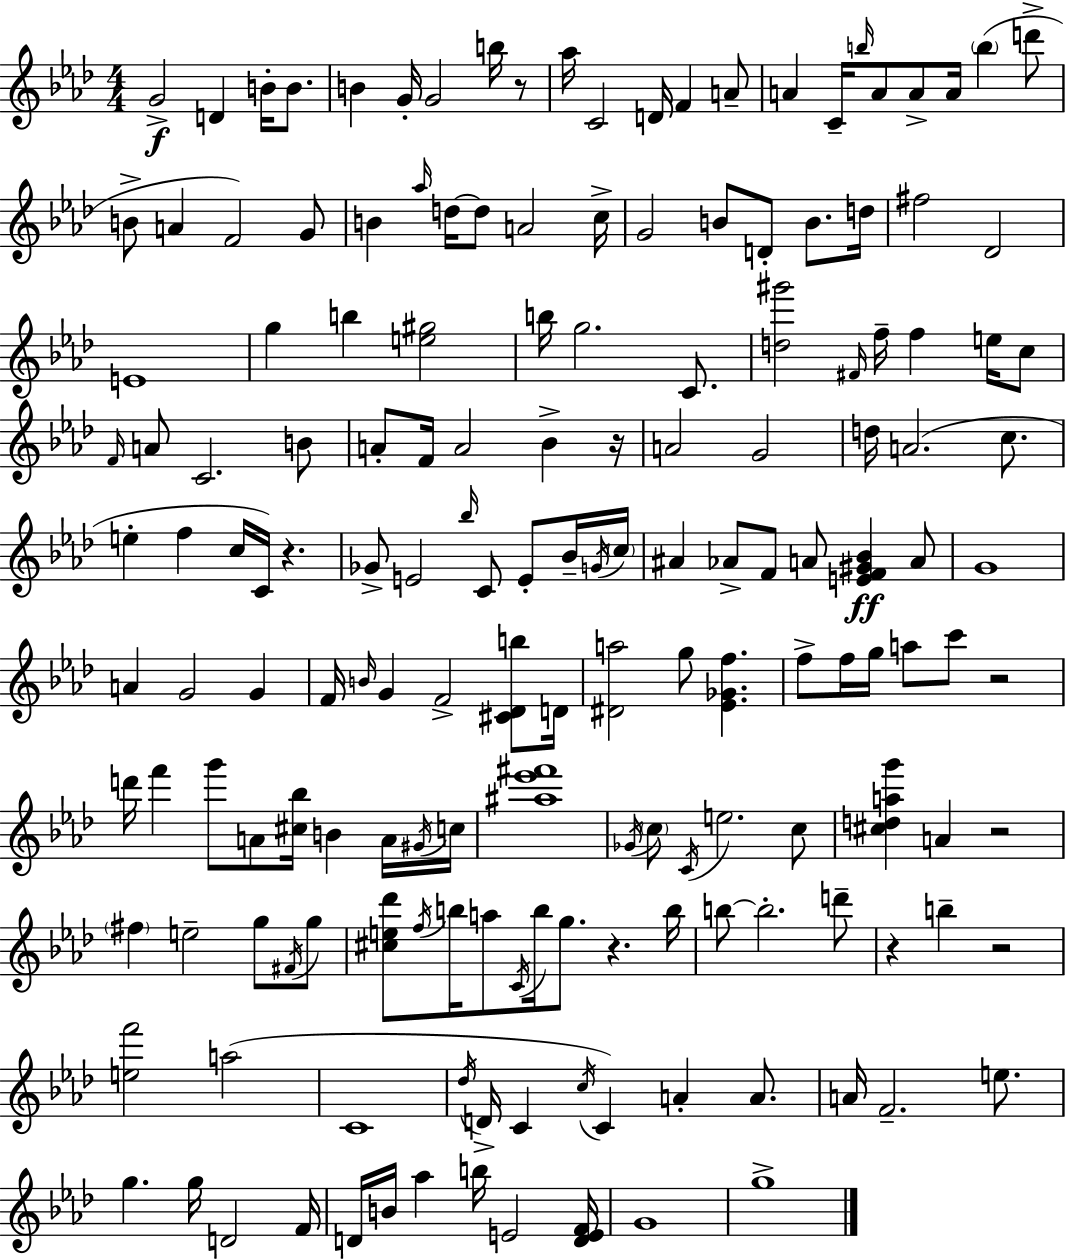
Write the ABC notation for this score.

X:1
T:
M:4/4
L:1/8
K:Ab
!f!!accent!G4 =D2 .=B/2 =B3/2 | =B2 .G/2 G4 =b/2 z | a/2 C4 =D/2 F2 !tenuto!=A | =A2 !tenuto!C/2 {=b/2} =A !accent!=A =A/2 (=b2 !accent!=d' |
!accent!=B =A2 F4) G | =B2 {a/2} =d/2- =d =A4 !accent!c/2 | G4 =B .=D =B3/2 =d/2 | ^f4 D4 |
=E8 | g2 =b2 [=e^g]4 | =b/2 g6 C3/2 | [=d^g']4 {^F/2} !tenuto!=f/2 =f2 =e/2 c |
{F/2} =A C6 =B | .=A F/2 =A4 !accent!B2 z/2 | =A4 G4 | =d/2 (=A6 c3/2 |
.=e2 f2 c/2 C/2) z3 | !accent!_G =E4 {b/2} C .=E !tenuto!B/2 {/=G/2} c/2 | ^A2 !accent!_A F =A !ff![=EF^GB]2 =A | G8 |
=A2 G4 G2 | F/2 {=B/2} G2 !accent!F4 [^CD=b] =D/2 | [^D=a]4 g [E_Gf]3 | !accent!f f/2 g/2 =a c' z4 |
=d'/2 f'2 g' =A [^cb]/2 =B2 =A/2 {/^G/2} =c/2 | [^ae'^f']8 | {/_G/2} c {/C/2} =e6 c | [^c=d=ag']2 =A2 z4 |
^f2 !tenuto!=e4 g {/^F/2} g | [^c=ed'] {/f/2} =b/2 =a {/=C/2} =b/2 g3/2 z3 =b/2 | =b- .=b6 !tenuto!=d' | z2 !tenuto!=b2 z4 |
[=ef']4 (=a4 | C8 | {/d/2} !accent!=D/2 C2 {/c/2} C2) .=A2 =A3/2 | =A/2 !tenuto!F6 =e3/2 |
g3 g/2 =D4 F/2 | =D/2 =B/2 a2 =b/2 =E4 [=D=EF]/2 | G8 | !accent!g8 |]